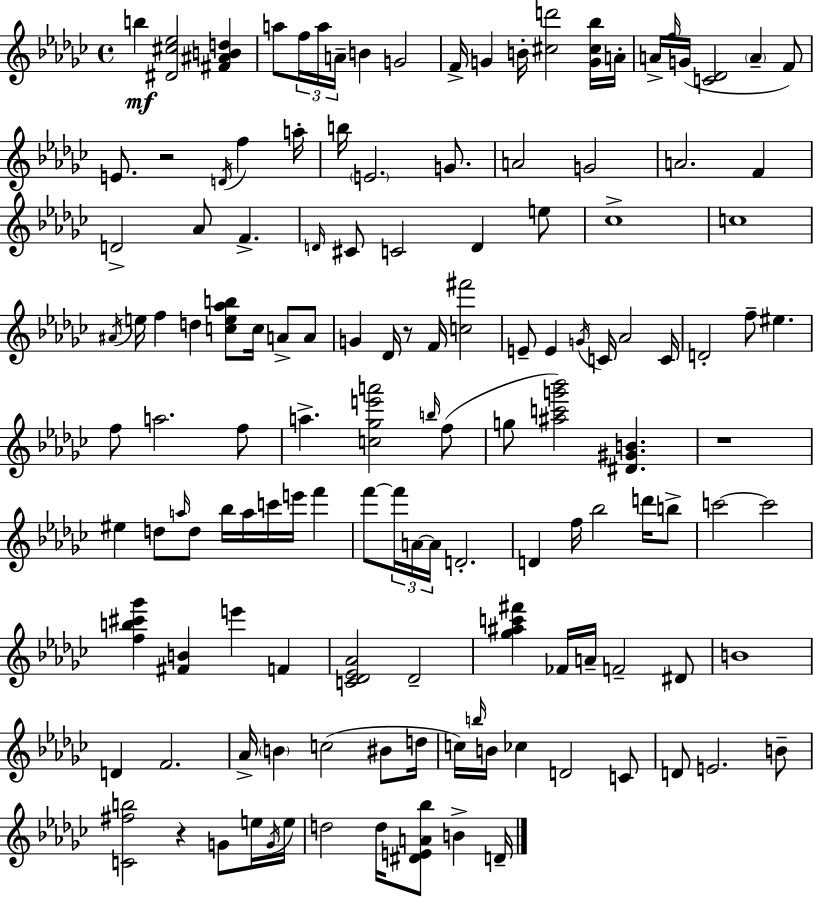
{
  \clef treble
  \time 4/4
  \defaultTimeSignature
  \key ees \minor
  b''4\mf <dis' cis'' ees''>2 <fis' ais' b' d''>4 | a''8 \tuplet 3/2 { f''16 a''16 a'16-- } b'4 g'2 | f'16-> g'4 b'16-. <cis'' d'''>2 <g' cis'' bes''>16 a'16-. | a'16-> \grace { f''16 }( g'16 <c' des'>2 \parenthesize a'4-- f'8) | \break e'8. r2 \acciaccatura { d'16 } f''4 a''16-. | b''16 \parenthesize e'2. g'8. | a'2 g'2 | a'2. f'4 | \break d'2-> aes'8 f'4.-> | \grace { d'16 } cis'8 c'2 d'4 e''8 | ces''1-> | c''1 | \break \acciaccatura { ais'16 } e''16 f''4 d''4 <c'' e'' aes'' b''>8 c''16 a'8-> a'8 | g'4 des'16 r8 f'16 <c'' fis'''>2 | e'8-- e'4 \acciaccatura { g'16 } c'16 aes'2 c'16 | d'2-. f''8-- eis''4. | \break f''8 a''2. f''8 | a''4.-> <c'' ges'' e''' a'''>2 \grace { b''16 }( f''8 | g''8 <ais'' c''' g''' bes'''>2) <dis' gis' b'>4. | r1 | \break eis''4 d''8 \grace { a''16 } d''8 bes''16 a''16 c'''16 e'''16 f'''4 | f'''8~ \tuplet 3/2 { f'''16 a'16~ a'16 } d'2.-. | d'4 f''16 bes''2 d'''16 b''8-> | c'''2~ c'''2 | \break <f'' b'' cis''' ges'''>4 <fis' b'>4 e'''4 f'4 | <c' des' ees' aes'>2 des'2-- | <ges'' ais'' c''' fis'''>4 fes'16 a'16-- f'2-- dis'8 | b'1 | \break d'4 f'2. | aes'16-> \parenthesize b'4 c''2( bis'8 d''16 | c''16) \grace { b''16 } b'16 ces''4 d'2 c'8 | d'8 e'2. b'8-- | \break <c' fis'' b''>2 r4 g'8 e''16 \acciaccatura { g'16 } e''16 | d''2 d''16 <dis' e' a' bes''>8 b'4-> d'16-- | \bar "|."
}